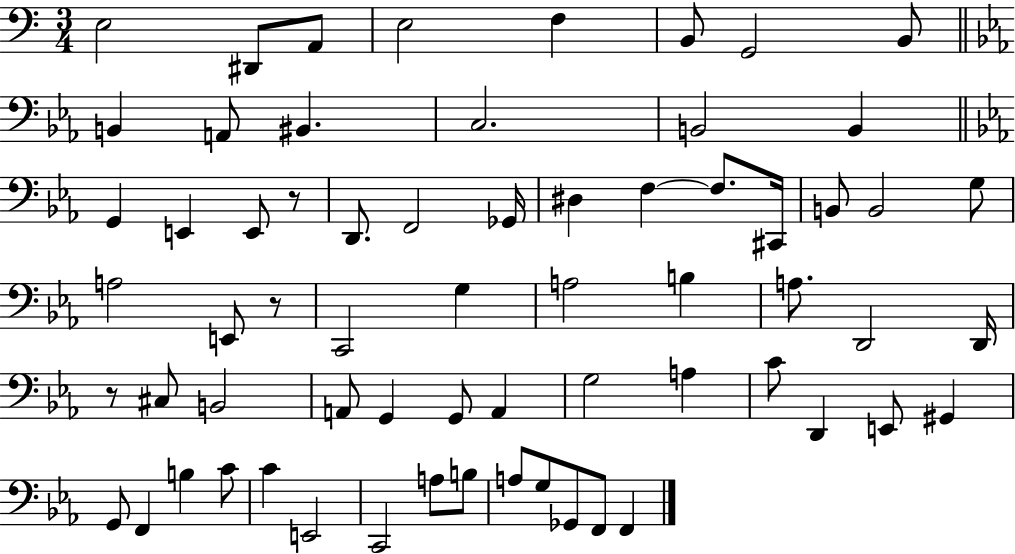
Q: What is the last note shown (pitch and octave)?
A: F2